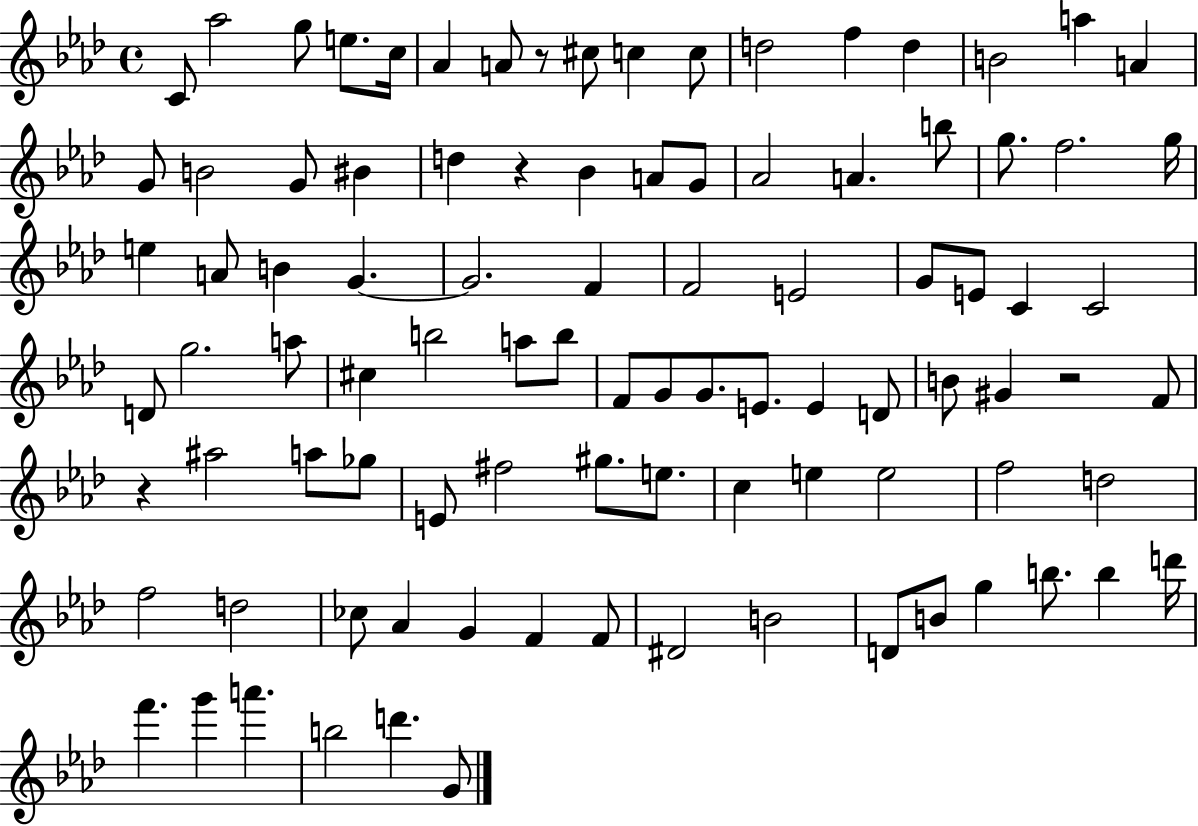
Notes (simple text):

C4/e Ab5/h G5/e E5/e. C5/s Ab4/q A4/e R/e C#5/e C5/q C5/e D5/h F5/q D5/q B4/h A5/q A4/q G4/e B4/h G4/e B#4/q D5/q R/q Bb4/q A4/e G4/e Ab4/h A4/q. B5/e G5/e. F5/h. G5/s E5/q A4/e B4/q G4/q. G4/h. F4/q F4/h E4/h G4/e E4/e C4/q C4/h D4/e G5/h. A5/e C#5/q B5/h A5/e B5/e F4/e G4/e G4/e. E4/e. E4/q D4/e B4/e G#4/q R/h F4/e R/q A#5/h A5/e Gb5/e E4/e F#5/h G#5/e. E5/e. C5/q E5/q E5/h F5/h D5/h F5/h D5/h Cb5/e Ab4/q G4/q F4/q F4/e D#4/h B4/h D4/e B4/e G5/q B5/e. B5/q D6/s F6/q. G6/q A6/q. B5/h D6/q. G4/e